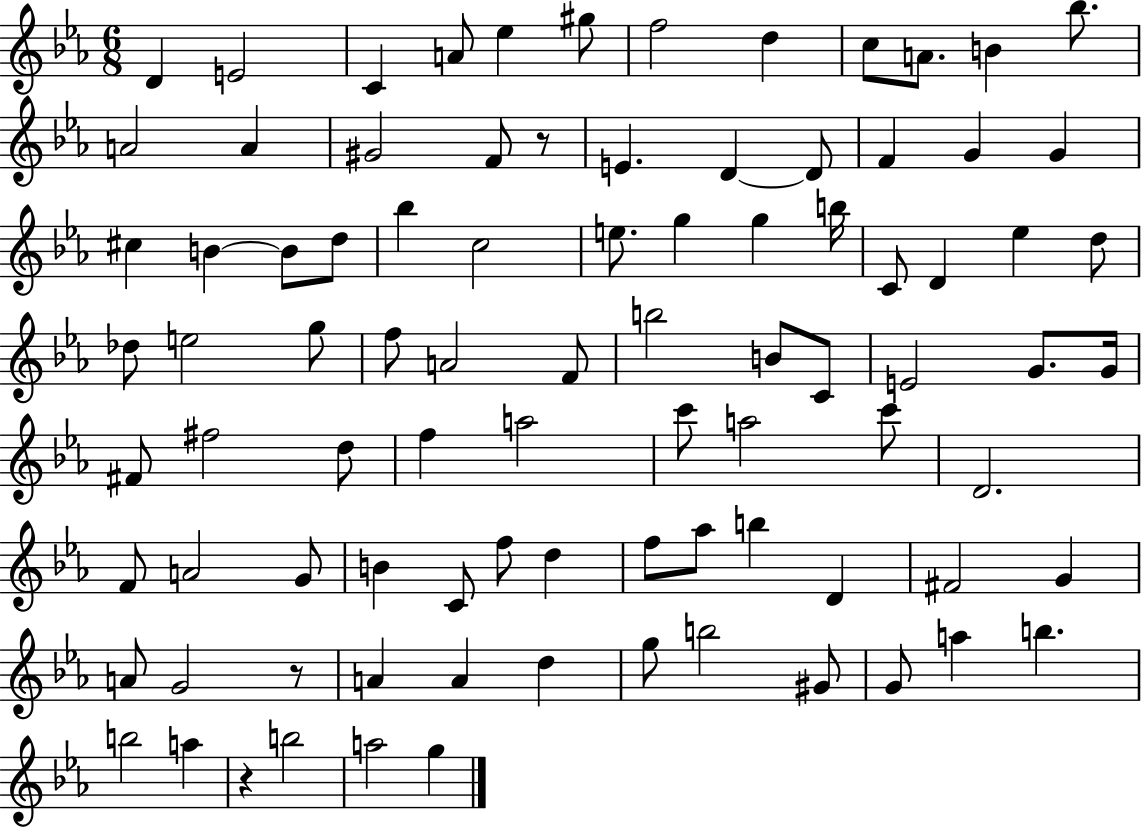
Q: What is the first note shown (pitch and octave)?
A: D4